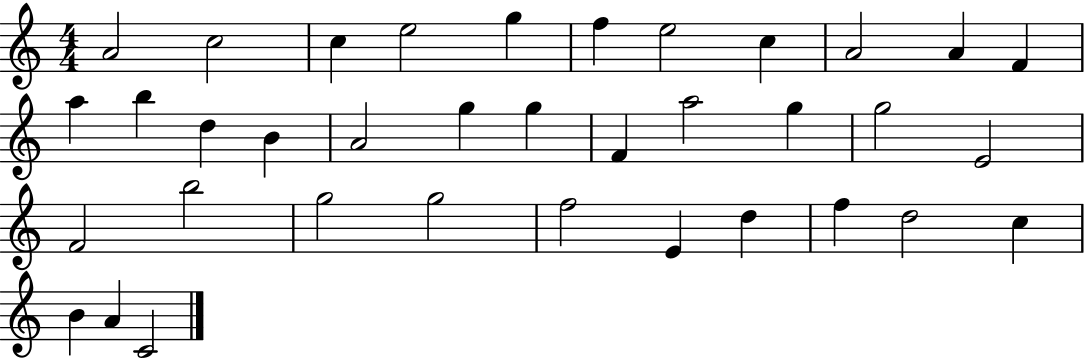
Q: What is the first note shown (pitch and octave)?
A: A4